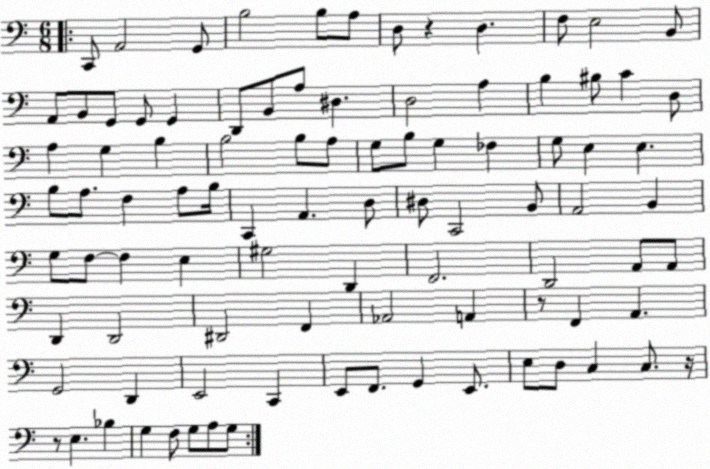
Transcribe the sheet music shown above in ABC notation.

X:1
T:
M:6/8
L:1/8
K:C clef=bass
|: C,, A,,4 G,, | B,4 B, A, | D, z2 D,3 | F, E,4 B,, |
A,, B,, G,, G,, G,,2 | D,, B,, A, ^D,3 | D,4 A,2 | B,2 ^B, C2 D, |
A,2 G,2 B,2 | B,4 B, A, | G, B, G,2 _F,2 | G, E,2 E,3 |
B, A,3/2 F,2 A, B,/2 | C,,2 A,,3 D, | ^D, C,,4 B,, | A,,4 B,,2 |
G, F,- F,2 E,2 | ^G,4 D,,2 | F,,6 | D,,4 A,, A,, |
D,,2 D,,4 | ^D,,4 F,,2 | _A,,4 =A,,2 | z F,,2 A,,3 |
G,,4 D,,2 | E,,4 C,,2 | E,, F,,3/2 G,,2 E,,3/2 | E, D, C,2 C,3/2 z/2 |
z E,3 _B,2 | G,2 F, G, A, G, :|